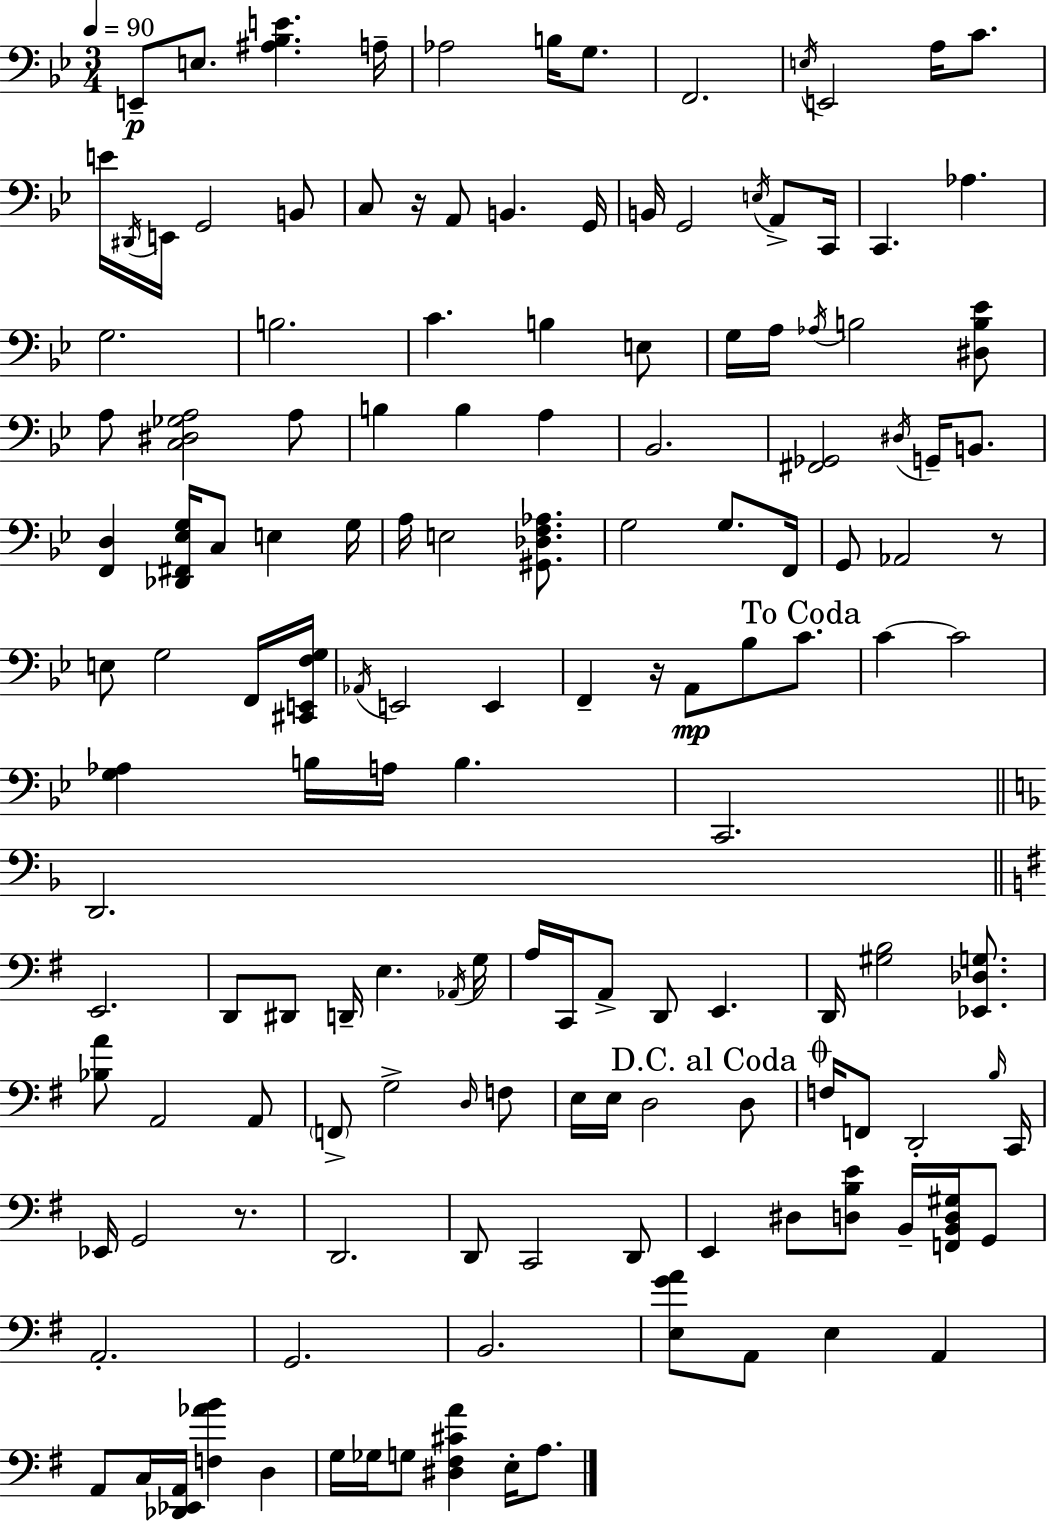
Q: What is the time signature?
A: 3/4